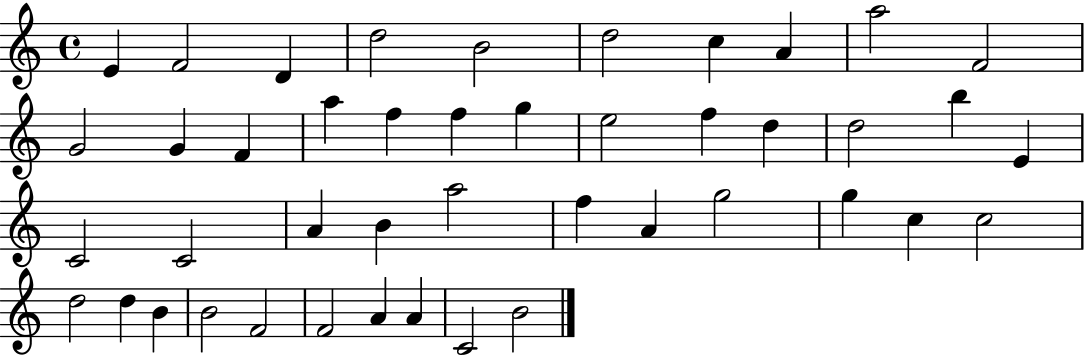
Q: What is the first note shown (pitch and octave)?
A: E4